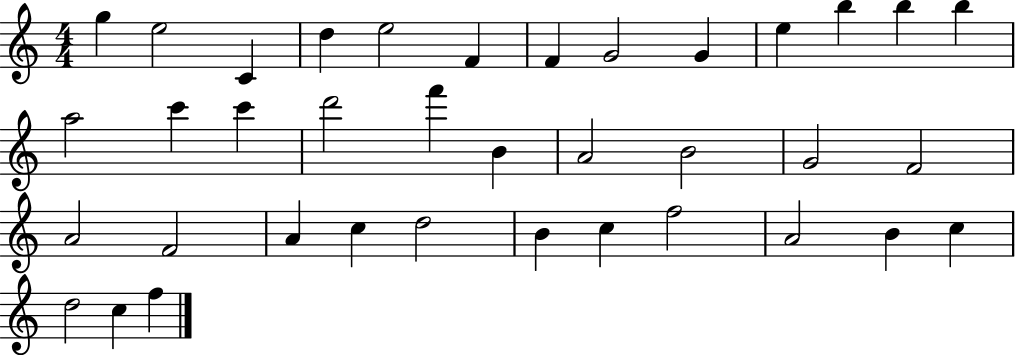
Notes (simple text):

G5/q E5/h C4/q D5/q E5/h F4/q F4/q G4/h G4/q E5/q B5/q B5/q B5/q A5/h C6/q C6/q D6/h F6/q B4/q A4/h B4/h G4/h F4/h A4/h F4/h A4/q C5/q D5/h B4/q C5/q F5/h A4/h B4/q C5/q D5/h C5/q F5/q